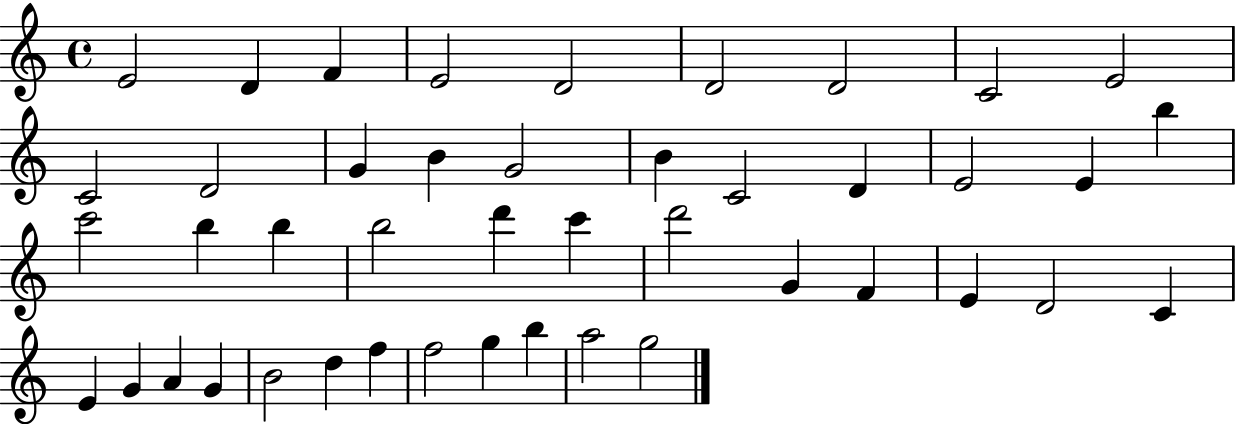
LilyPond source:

{
  \clef treble
  \time 4/4
  \defaultTimeSignature
  \key c \major
  e'2 d'4 f'4 | e'2 d'2 | d'2 d'2 | c'2 e'2 | \break c'2 d'2 | g'4 b'4 g'2 | b'4 c'2 d'4 | e'2 e'4 b''4 | \break c'''2 b''4 b''4 | b''2 d'''4 c'''4 | d'''2 g'4 f'4 | e'4 d'2 c'4 | \break e'4 g'4 a'4 g'4 | b'2 d''4 f''4 | f''2 g''4 b''4 | a''2 g''2 | \break \bar "|."
}